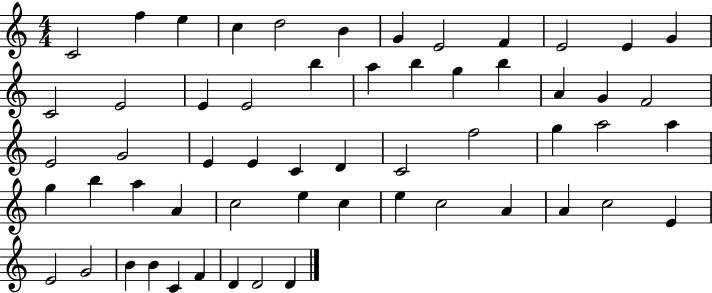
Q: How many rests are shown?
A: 0